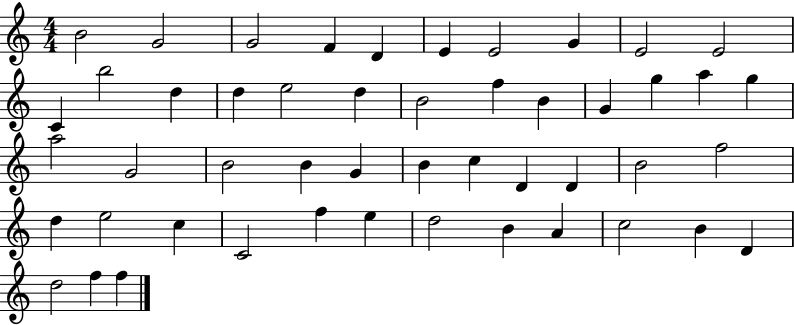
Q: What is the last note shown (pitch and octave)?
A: F5